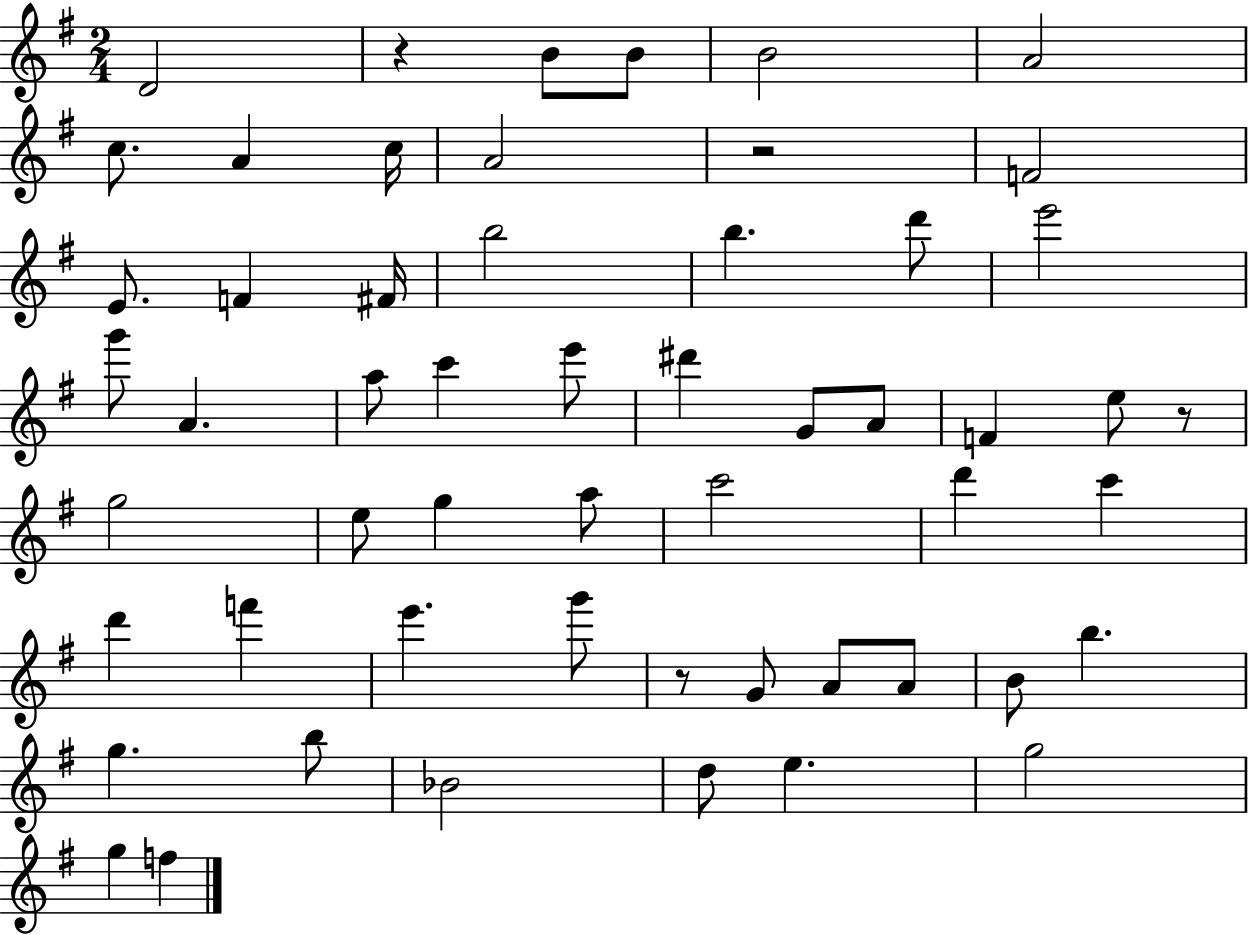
{
  \clef treble
  \numericTimeSignature
  \time 2/4
  \key g \major
  d'2 | r4 b'8 b'8 | b'2 | a'2 | \break c''8. a'4 c''16 | a'2 | r2 | f'2 | \break e'8. f'4 fis'16 | b''2 | b''4. d'''8 | e'''2 | \break g'''8 a'4. | a''8 c'''4 e'''8 | dis'''4 g'8 a'8 | f'4 e''8 r8 | \break g''2 | e''8 g''4 a''8 | c'''2 | d'''4 c'''4 | \break d'''4 f'''4 | e'''4. g'''8 | r8 g'8 a'8 a'8 | b'8 b''4. | \break g''4. b''8 | bes'2 | d''8 e''4. | g''2 | \break g''4 f''4 | \bar "|."
}